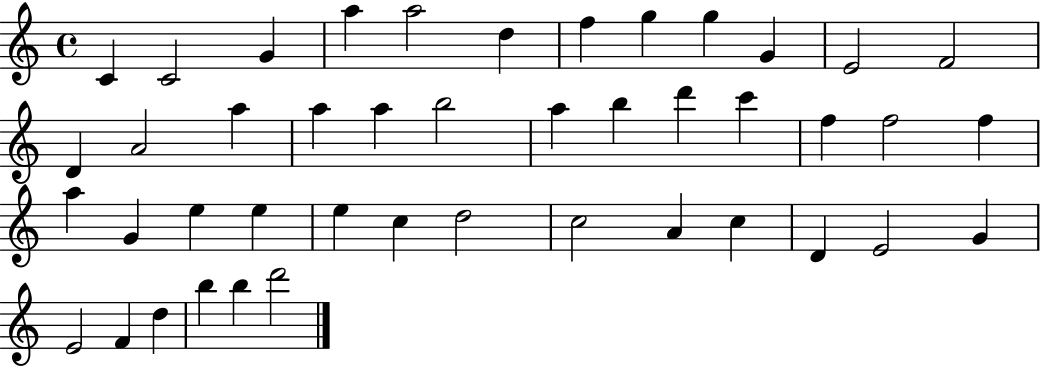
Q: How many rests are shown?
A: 0